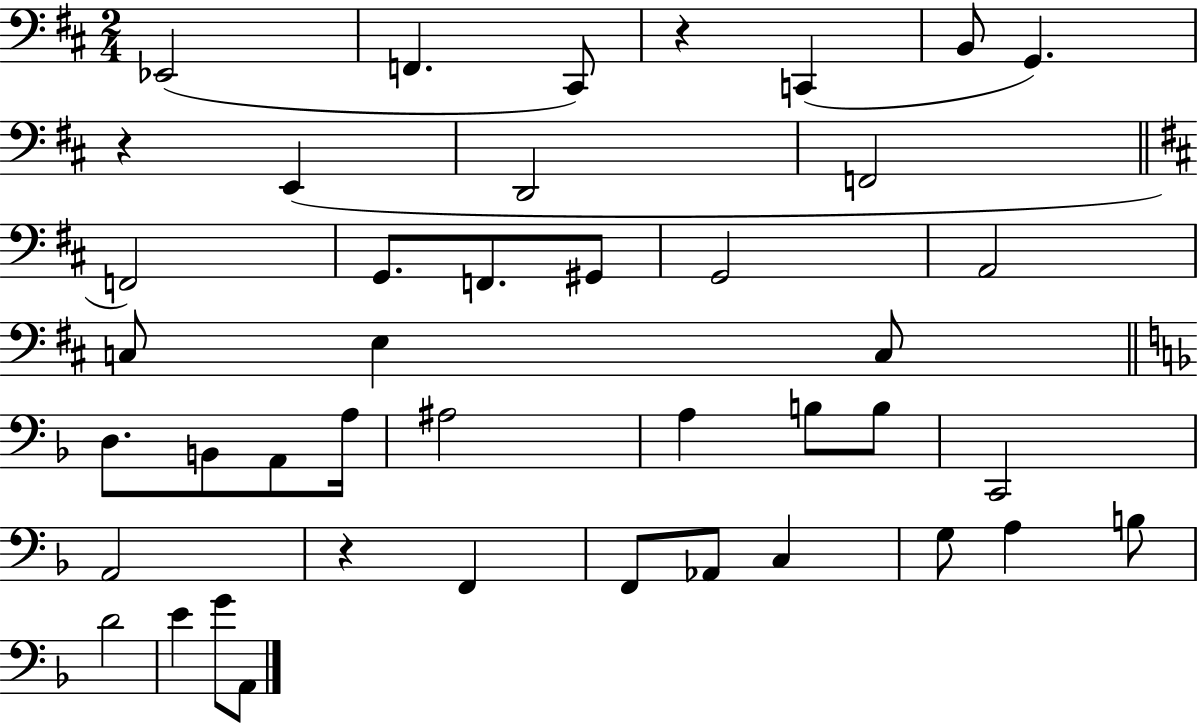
Eb2/h F2/q. C#2/e R/q C2/q B2/e G2/q. R/q E2/q D2/h F2/h F2/h G2/e. F2/e. G#2/e G2/h A2/h C3/e E3/q C3/e D3/e. B2/e A2/e A3/s A#3/h A3/q B3/e B3/e C2/h A2/h R/q F2/q F2/e Ab2/e C3/q G3/e A3/q B3/e D4/h E4/q G4/e A2/e